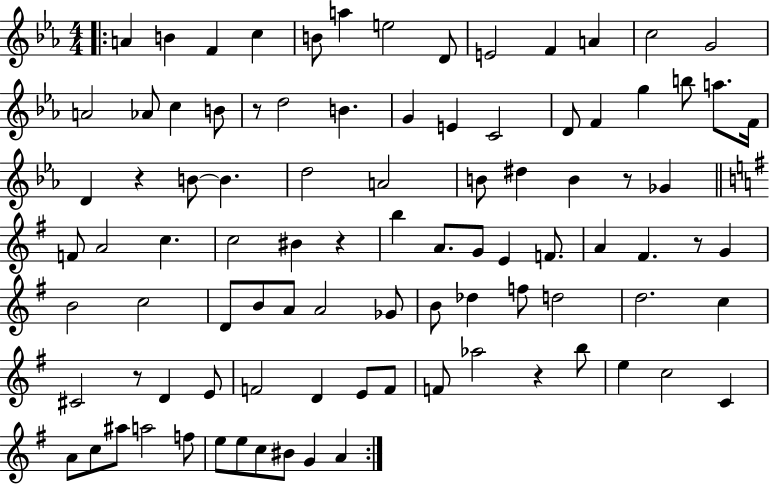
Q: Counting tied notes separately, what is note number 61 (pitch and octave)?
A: D5